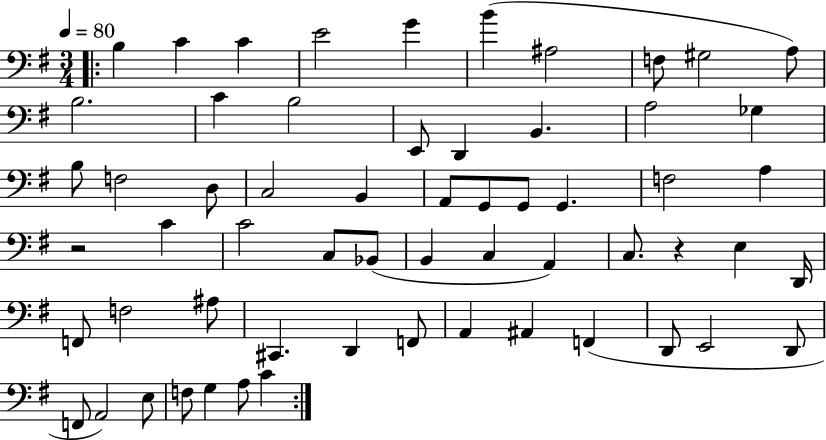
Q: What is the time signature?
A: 3/4